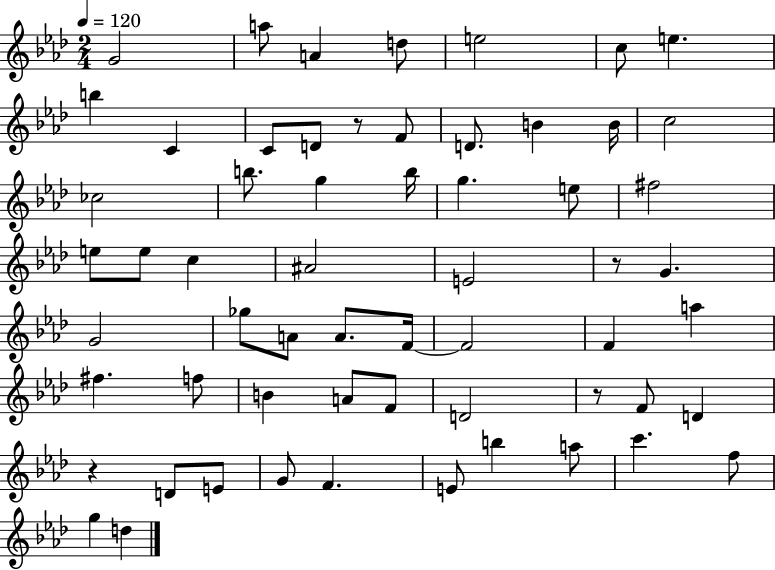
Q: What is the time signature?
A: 2/4